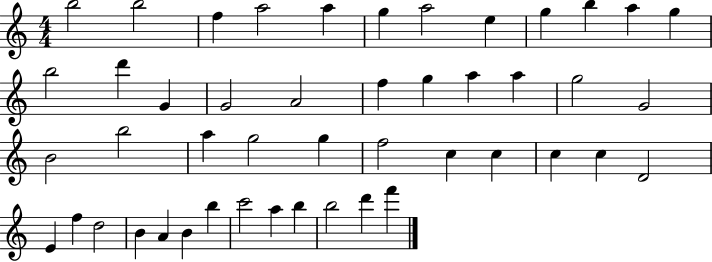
{
  \clef treble
  \numericTimeSignature
  \time 4/4
  \key c \major
  b''2 b''2 | f''4 a''2 a''4 | g''4 a''2 e''4 | g''4 b''4 a''4 g''4 | \break b''2 d'''4 g'4 | g'2 a'2 | f''4 g''4 a''4 a''4 | g''2 g'2 | \break b'2 b''2 | a''4 g''2 g''4 | f''2 c''4 c''4 | c''4 c''4 d'2 | \break e'4 f''4 d''2 | b'4 a'4 b'4 b''4 | c'''2 a''4 b''4 | b''2 d'''4 f'''4 | \break \bar "|."
}